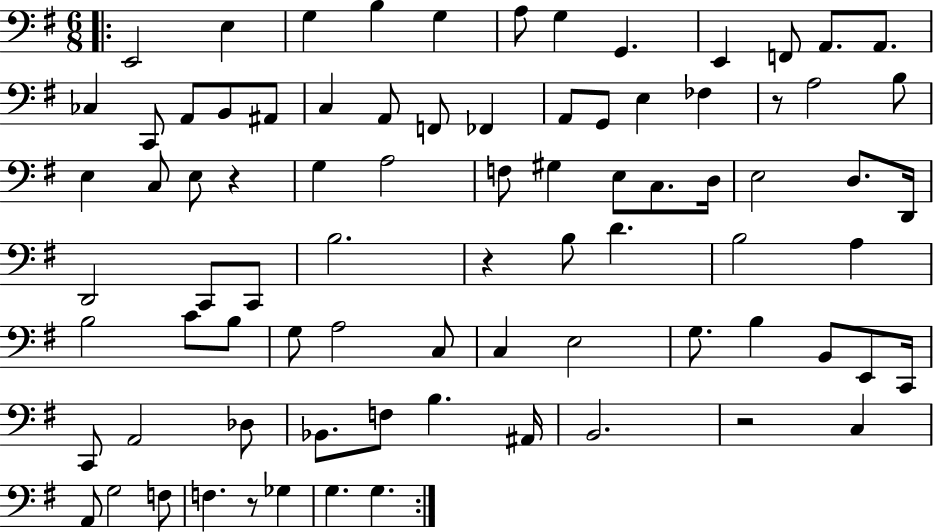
{
  \clef bass
  \numericTimeSignature
  \time 6/8
  \key g \major
  \repeat volta 2 { \bar ".|:" e,2 e4 | g4 b4 g4 | a8 g4 g,4. | e,4 f,8 a,8. a,8. | \break ces4 c,8 a,8 b,8 ais,8 | c4 a,8 f,8 fes,4 | a,8 g,8 e4 fes4 | r8 a2 b8 | \break e4 c8 e8 r4 | g4 a2 | f8 gis4 e8 c8. d16 | e2 d8. d,16 | \break d,2 c,8 c,8 | b2. | r4 b8 d'4. | b2 a4 | \break b2 c'8 b8 | g8 a2 c8 | c4 e2 | g8. b4 b,8 e,8 c,16 | \break c,8 a,2 des8 | bes,8. f8 b4. ais,16 | b,2. | r2 c4 | \break a,8 g2 f8 | f4. r8 ges4 | g4. g4. | }
}